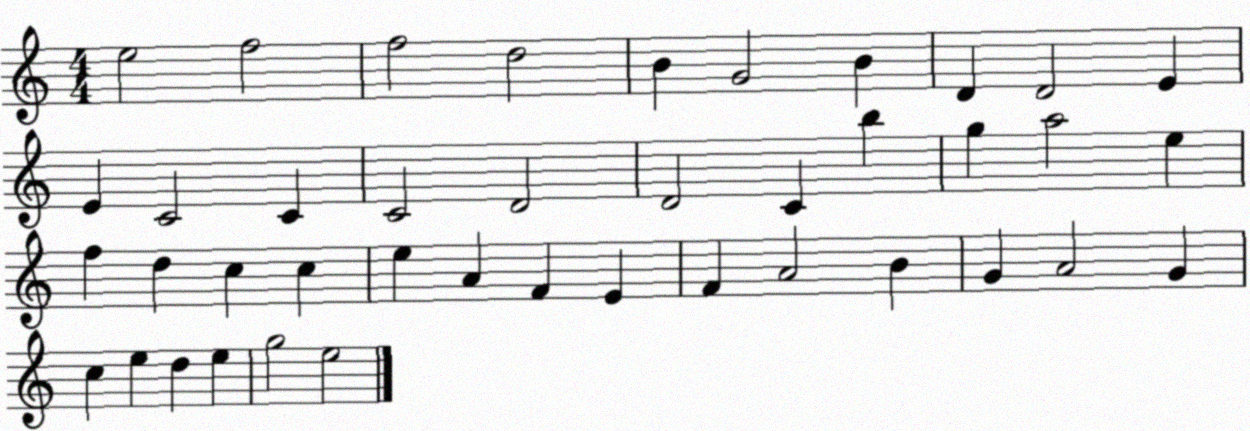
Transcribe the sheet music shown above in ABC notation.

X:1
T:
M:4/4
L:1/8
K:C
e4 f4 | f4 d4 | B2 G4 B2 | D2 D4 E2 |
E2 C4 C2 | C4 D4 | D4 C2 b2 | g2 a4 e2 |
f2 d2 c2 c2 | e2 A2 F2 E2 | F2 A4 B2 | G2 A4 G2 |
c2 e2 d2 e2 | g4 e4 |]